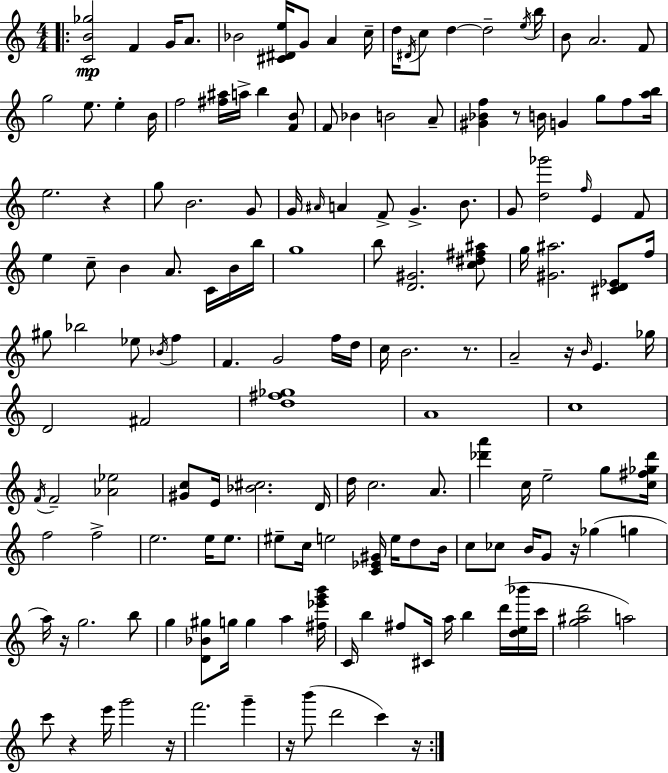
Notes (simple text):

[C4,B4,Gb5]/h F4/q G4/s A4/e. Bb4/h [C#4,D#4,E5]/s G4/e A4/q C5/s D5/s {D#4/s} C5/e D5/q D5/h {E5/s} B5/s B4/e A4/h. F4/e G5/h E5/e. E5/q B4/s F5/h [F#5,A#5]/s A5/s B5/q [F4,B4]/e F4/e Bb4/q B4/h A4/e [G#4,Bb4,F5]/q R/e B4/s G4/q G5/e F5/e [A5,B5]/s E5/h. R/q G5/e B4/h. G4/e G4/s {A#4/s} A4/q F4/e G4/q. B4/e. G4/e [D5,Gb6]/h {F5/s} E4/q F4/e E5/q C5/e B4/q A4/e. C4/s B4/s B5/s G5/w B5/e [D4,G#4]/h. [C5,D#5,F#5,A#5]/e G5/s [G#4,A#5]/h. [C#4,D4,Eb4]/e F5/s G#5/e Bb5/h Eb5/e {Bb4/s} F5/q F4/q. G4/h F5/s D5/s C5/s B4/h. R/e. A4/h R/s {B4/s} E4/q. Gb5/s D4/h F#4/h [D5,F#5,Gb5]/w A4/w C5/w {F4/s} F4/h [Ab4,Eb5]/h [G#4,C5]/e E4/s [Bb4,C#5]/h. D4/s D5/s C5/h. A4/e. [Db6,A6]/q C5/s E5/h G5/e [C5,F#5,Gb5,Db6]/s F5/h F5/h E5/h. E5/s E5/e. E#5/e C5/s E5/h [C4,Eb4,G#4]/s E5/s D5/e B4/s C5/e Cb5/e B4/s G4/e R/s Gb5/q G5/q A5/s R/s G5/h. B5/e G5/q [D4,Bb4,G#5]/e G5/s G5/q A5/q [F#5,Eb6,G6,B6]/s C4/s B5/q F#5/e C#4/s A5/s B5/q D6/s [D5,E5,Bb6]/s C6/s [G5,A#5,D6]/h A5/h C6/e R/q E6/s G6/h R/s F6/h. G6/q R/s B6/e D6/h C6/q R/s